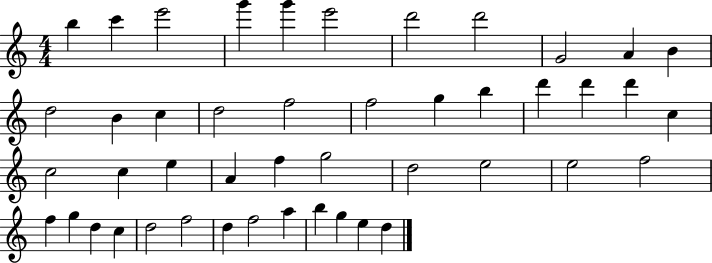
X:1
T:
M:4/4
L:1/8
K:C
b2 c'2 e'4 | g'2 g'2 e'4 | d'4 d'4 | G4 A2 B2 |
d4 B2 c2 | d4 f4 | f4 g2 b2 | d'2 d'2 d'2 c2 |
c4 c2 e2 | A2 f2 g4 | d4 e4 | e4 f4 |
f2 g2 d2 c2 | d4 f4 | d2 f4 a2 | b2 g2 e2 d2 |]